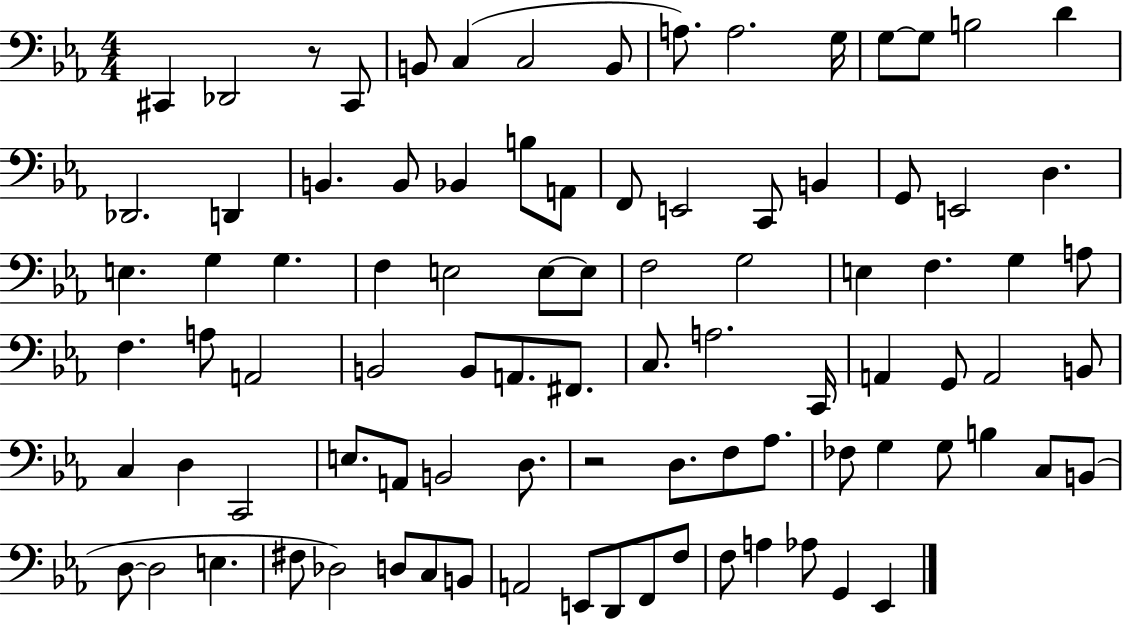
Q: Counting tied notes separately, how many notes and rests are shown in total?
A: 91